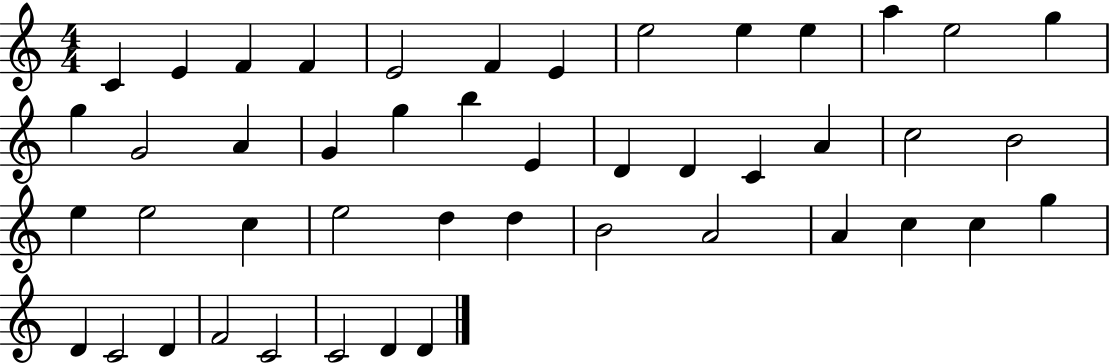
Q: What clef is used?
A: treble